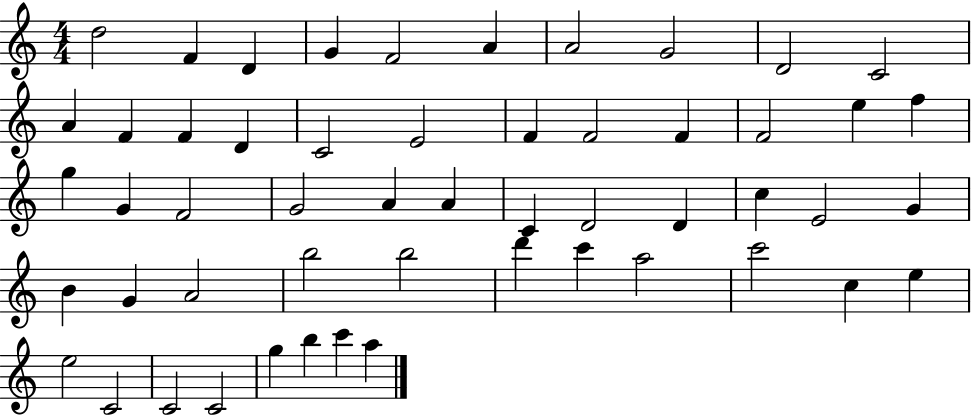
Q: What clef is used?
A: treble